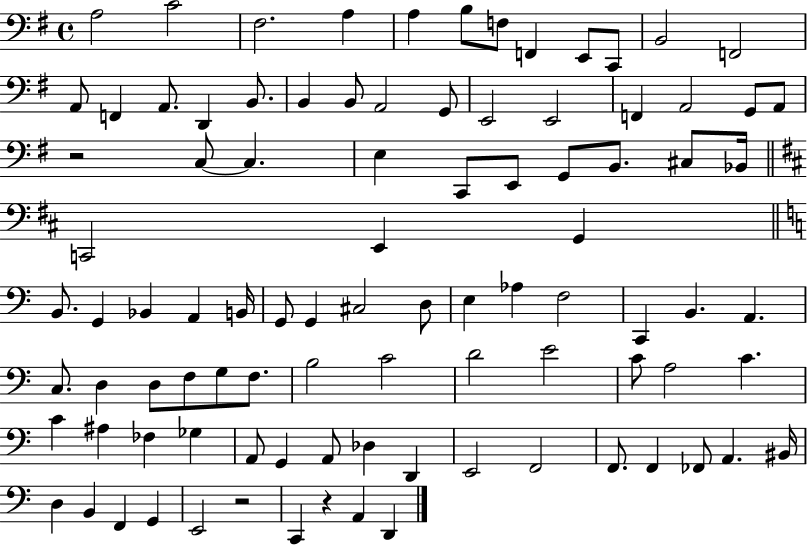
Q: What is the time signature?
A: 4/4